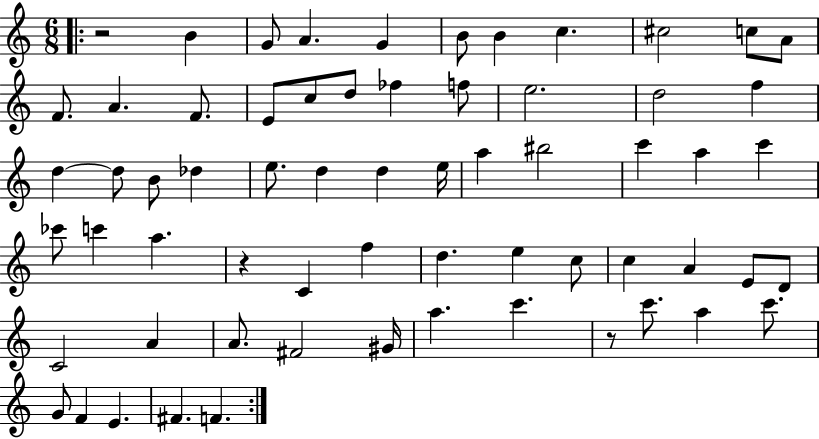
R/h B4/q G4/e A4/q. G4/q B4/e B4/q C5/q. C#5/h C5/e A4/e F4/e. A4/q. F4/e. E4/e C5/e D5/e Fb5/q F5/e E5/h. D5/h F5/q D5/q D5/e B4/e Db5/q E5/e. D5/q D5/q E5/s A5/q B#5/h C6/q A5/q C6/q Cb6/e C6/q A5/q. R/q C4/q F5/q D5/q. E5/q C5/e C5/q A4/q E4/e D4/e C4/h A4/q A4/e. F#4/h G#4/s A5/q. C6/q. R/e C6/e. A5/q C6/e. G4/e F4/q E4/q. F#4/q. F4/q.